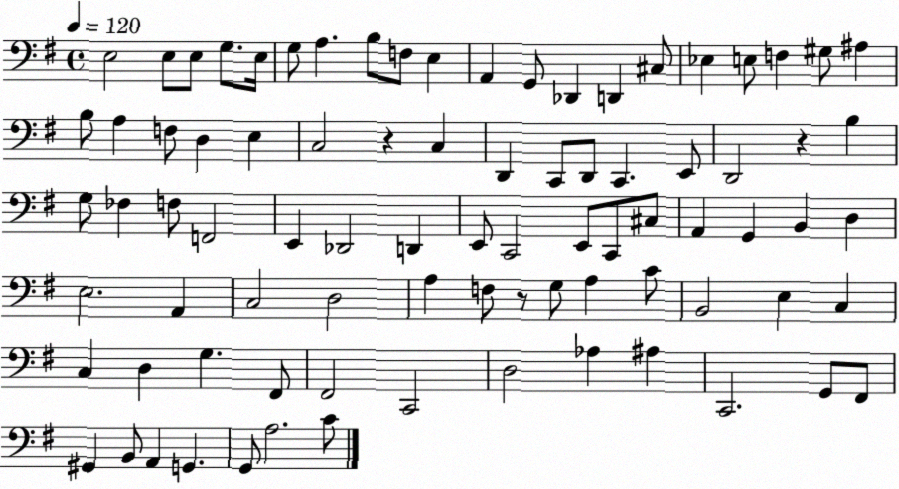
X:1
T:
M:C
L:1/8
Q:1/4=120
K:G clef=bass
E,4 E, E, G,3/2 E,/2 | G, A,3 B, =F, E,2 | A,,2 G,, _D,,2 =D,,2 ^C, | _E,2 =E, =F,2 ^G, ^A,2 |
B, A,2 =F, D,2 E,2 | C,4 z2 C,2 | D,,2 C,, D,, C,,3 E,, | D,,4 z2 B,2 |
G, _F,2 =F, =F,,4 | E,,2 _D,,4 =D,,2 | E,, C,,4 E,, C,, ^C, | A,,2 G,,2 B,,2 D,2 |
E,6 A,,2 | C,4 D,4 | A,2 =F, z G, A,2 C | B,,4 E,2 C,2 |
C,2 D,2 G,3 F,, | F,,4 C,,4 | D,4 _A,2 ^A,2 | C,,6 G,, F,, |
^G,,2 B,, A,,2 =G,,3 | G,, A,6 C |]